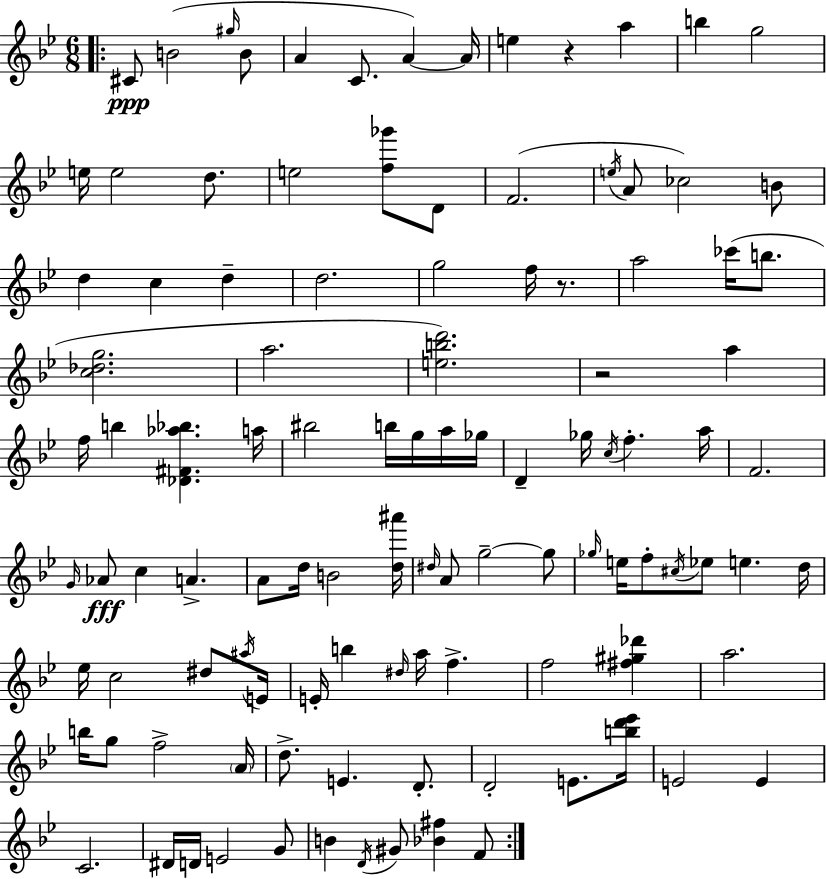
C#4/e B4/h {G#5/s} B4/e A4/q C4/e. A4/q A4/s E5/q R/q A5/q B5/q G5/h E5/s E5/h D5/e. E5/h [F5,Gb6]/e D4/e F4/h. {E5/s} A4/e Cb5/h B4/e D5/q C5/q D5/q D5/h. G5/h F5/s R/e. A5/h Cb6/s B5/e. [C5,Db5,G5]/h. A5/h. [E5,B5,D6]/h. R/h A5/q F5/s B5/q [Db4,F#4,Ab5,Bb5]/q. A5/s B#5/h B5/s G5/s A5/s Gb5/s D4/q Gb5/s {C5/s} F5/q. A5/s F4/h. {G4/s} Ab4/e C5/q A4/q. A4/e D5/s B4/h [D5,A#6]/s {D#5/s} A4/e G5/h G5/e {Gb5/s} E5/s F5/e {C#5/s} Eb5/e E5/q. D5/s Eb5/s C5/h D#5/e {A#5/s} E4/s E4/s B5/q {D#5/s} A5/s F5/q. F5/h [F#5,G#5,Db6]/q A5/h. B5/s G5/e F5/h A4/s D5/e. E4/q. D4/e. D4/h E4/e. [B5,D6,Eb6]/s E4/h E4/q C4/h. D#4/s D4/s E4/h G4/e B4/q {D4/s} G#4/e [Bb4,F#5]/q F4/e